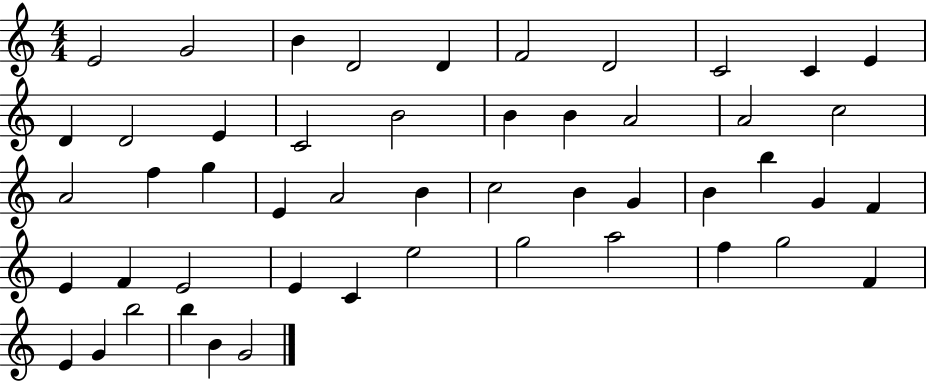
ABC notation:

X:1
T:
M:4/4
L:1/8
K:C
E4 G4 | B2 D4 D2 | F4 D4 | C4 C2 E2 |
D2 D4 E2 | C4 B4 | B2 B2 A4 | A4 c4 |
A4 f2 g2 | E2 A4 B2 | c4 B2 G2 | B2 b2 G2 F2 |
E2 F2 E4 | E2 C2 e4 | g4 a4 | f2 g4 F2 |
E2 G2 b4 | b2 B2 G4 |]